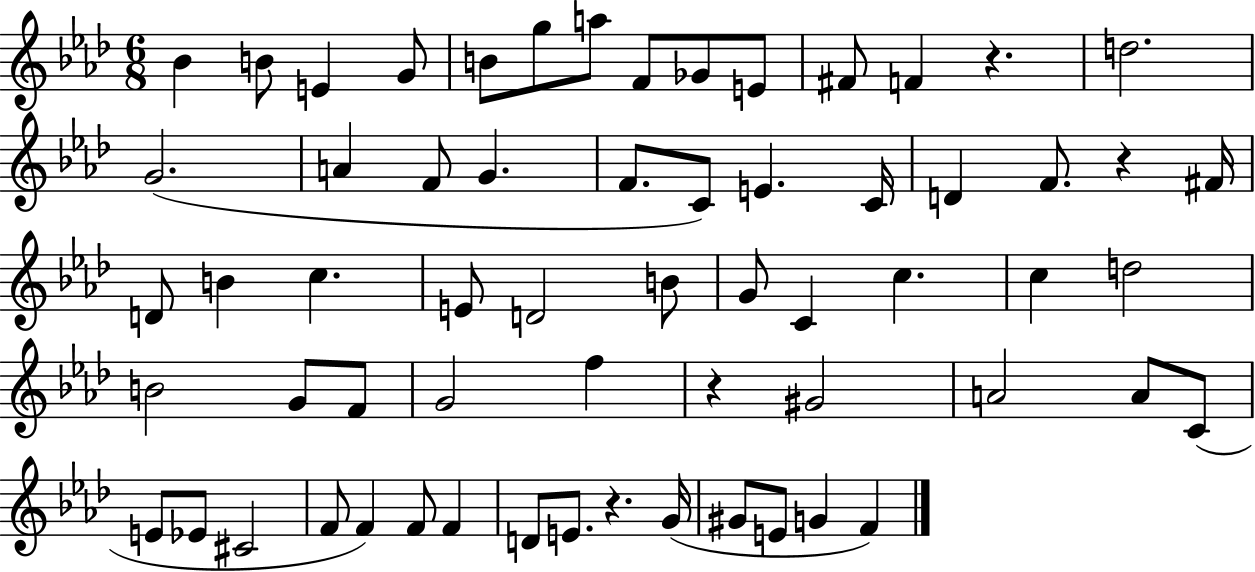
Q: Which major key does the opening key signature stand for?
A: Ab major